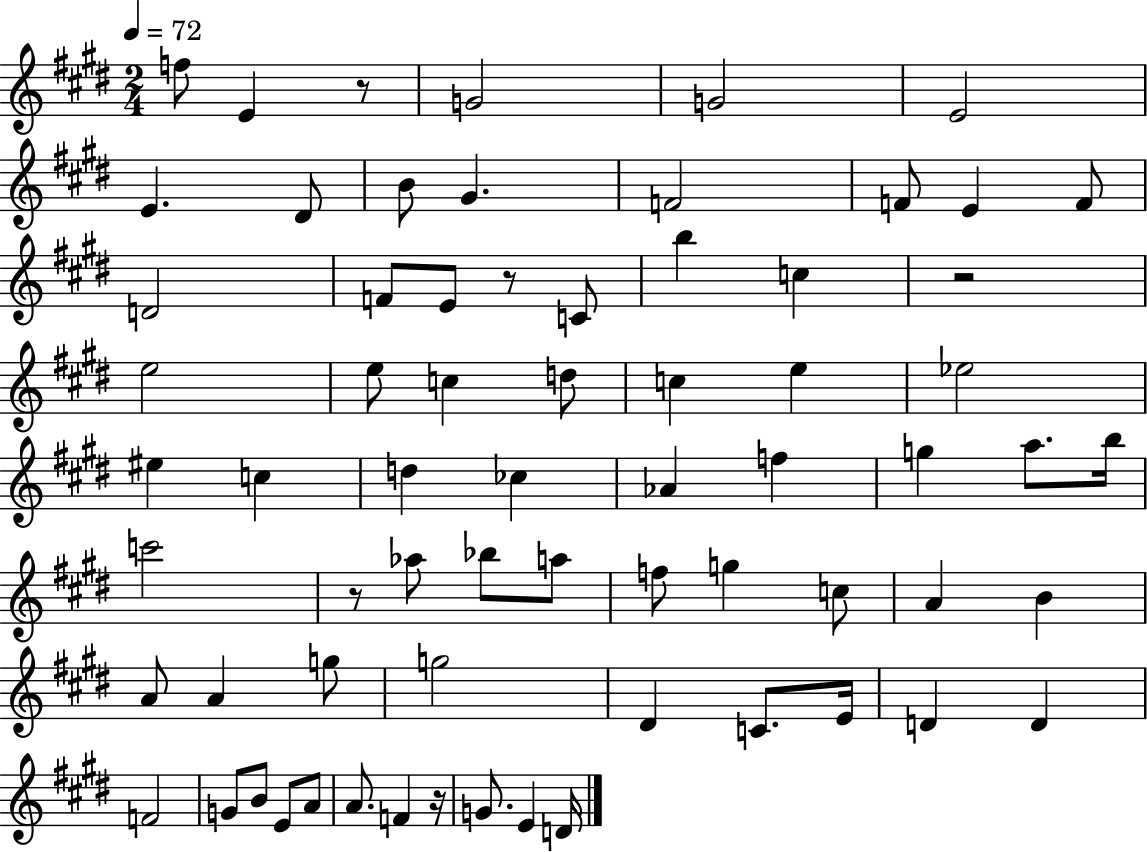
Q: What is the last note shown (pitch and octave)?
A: D4